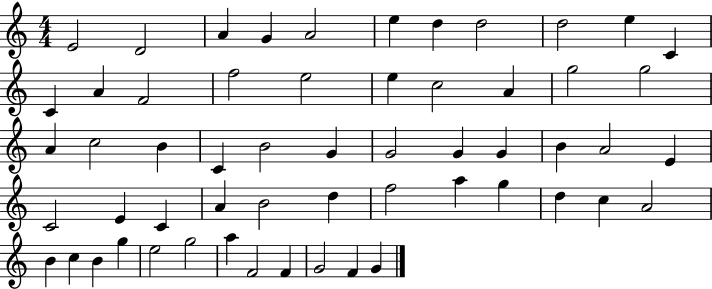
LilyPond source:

{
  \clef treble
  \numericTimeSignature
  \time 4/4
  \key c \major
  e'2 d'2 | a'4 g'4 a'2 | e''4 d''4 d''2 | d''2 e''4 c'4 | \break c'4 a'4 f'2 | f''2 e''2 | e''4 c''2 a'4 | g''2 g''2 | \break a'4 c''2 b'4 | c'4 b'2 g'4 | g'2 g'4 g'4 | b'4 a'2 e'4 | \break c'2 e'4 c'4 | a'4 b'2 d''4 | f''2 a''4 g''4 | d''4 c''4 a'2 | \break b'4 c''4 b'4 g''4 | e''2 g''2 | a''4 f'2 f'4 | g'2 f'4 g'4 | \break \bar "|."
}